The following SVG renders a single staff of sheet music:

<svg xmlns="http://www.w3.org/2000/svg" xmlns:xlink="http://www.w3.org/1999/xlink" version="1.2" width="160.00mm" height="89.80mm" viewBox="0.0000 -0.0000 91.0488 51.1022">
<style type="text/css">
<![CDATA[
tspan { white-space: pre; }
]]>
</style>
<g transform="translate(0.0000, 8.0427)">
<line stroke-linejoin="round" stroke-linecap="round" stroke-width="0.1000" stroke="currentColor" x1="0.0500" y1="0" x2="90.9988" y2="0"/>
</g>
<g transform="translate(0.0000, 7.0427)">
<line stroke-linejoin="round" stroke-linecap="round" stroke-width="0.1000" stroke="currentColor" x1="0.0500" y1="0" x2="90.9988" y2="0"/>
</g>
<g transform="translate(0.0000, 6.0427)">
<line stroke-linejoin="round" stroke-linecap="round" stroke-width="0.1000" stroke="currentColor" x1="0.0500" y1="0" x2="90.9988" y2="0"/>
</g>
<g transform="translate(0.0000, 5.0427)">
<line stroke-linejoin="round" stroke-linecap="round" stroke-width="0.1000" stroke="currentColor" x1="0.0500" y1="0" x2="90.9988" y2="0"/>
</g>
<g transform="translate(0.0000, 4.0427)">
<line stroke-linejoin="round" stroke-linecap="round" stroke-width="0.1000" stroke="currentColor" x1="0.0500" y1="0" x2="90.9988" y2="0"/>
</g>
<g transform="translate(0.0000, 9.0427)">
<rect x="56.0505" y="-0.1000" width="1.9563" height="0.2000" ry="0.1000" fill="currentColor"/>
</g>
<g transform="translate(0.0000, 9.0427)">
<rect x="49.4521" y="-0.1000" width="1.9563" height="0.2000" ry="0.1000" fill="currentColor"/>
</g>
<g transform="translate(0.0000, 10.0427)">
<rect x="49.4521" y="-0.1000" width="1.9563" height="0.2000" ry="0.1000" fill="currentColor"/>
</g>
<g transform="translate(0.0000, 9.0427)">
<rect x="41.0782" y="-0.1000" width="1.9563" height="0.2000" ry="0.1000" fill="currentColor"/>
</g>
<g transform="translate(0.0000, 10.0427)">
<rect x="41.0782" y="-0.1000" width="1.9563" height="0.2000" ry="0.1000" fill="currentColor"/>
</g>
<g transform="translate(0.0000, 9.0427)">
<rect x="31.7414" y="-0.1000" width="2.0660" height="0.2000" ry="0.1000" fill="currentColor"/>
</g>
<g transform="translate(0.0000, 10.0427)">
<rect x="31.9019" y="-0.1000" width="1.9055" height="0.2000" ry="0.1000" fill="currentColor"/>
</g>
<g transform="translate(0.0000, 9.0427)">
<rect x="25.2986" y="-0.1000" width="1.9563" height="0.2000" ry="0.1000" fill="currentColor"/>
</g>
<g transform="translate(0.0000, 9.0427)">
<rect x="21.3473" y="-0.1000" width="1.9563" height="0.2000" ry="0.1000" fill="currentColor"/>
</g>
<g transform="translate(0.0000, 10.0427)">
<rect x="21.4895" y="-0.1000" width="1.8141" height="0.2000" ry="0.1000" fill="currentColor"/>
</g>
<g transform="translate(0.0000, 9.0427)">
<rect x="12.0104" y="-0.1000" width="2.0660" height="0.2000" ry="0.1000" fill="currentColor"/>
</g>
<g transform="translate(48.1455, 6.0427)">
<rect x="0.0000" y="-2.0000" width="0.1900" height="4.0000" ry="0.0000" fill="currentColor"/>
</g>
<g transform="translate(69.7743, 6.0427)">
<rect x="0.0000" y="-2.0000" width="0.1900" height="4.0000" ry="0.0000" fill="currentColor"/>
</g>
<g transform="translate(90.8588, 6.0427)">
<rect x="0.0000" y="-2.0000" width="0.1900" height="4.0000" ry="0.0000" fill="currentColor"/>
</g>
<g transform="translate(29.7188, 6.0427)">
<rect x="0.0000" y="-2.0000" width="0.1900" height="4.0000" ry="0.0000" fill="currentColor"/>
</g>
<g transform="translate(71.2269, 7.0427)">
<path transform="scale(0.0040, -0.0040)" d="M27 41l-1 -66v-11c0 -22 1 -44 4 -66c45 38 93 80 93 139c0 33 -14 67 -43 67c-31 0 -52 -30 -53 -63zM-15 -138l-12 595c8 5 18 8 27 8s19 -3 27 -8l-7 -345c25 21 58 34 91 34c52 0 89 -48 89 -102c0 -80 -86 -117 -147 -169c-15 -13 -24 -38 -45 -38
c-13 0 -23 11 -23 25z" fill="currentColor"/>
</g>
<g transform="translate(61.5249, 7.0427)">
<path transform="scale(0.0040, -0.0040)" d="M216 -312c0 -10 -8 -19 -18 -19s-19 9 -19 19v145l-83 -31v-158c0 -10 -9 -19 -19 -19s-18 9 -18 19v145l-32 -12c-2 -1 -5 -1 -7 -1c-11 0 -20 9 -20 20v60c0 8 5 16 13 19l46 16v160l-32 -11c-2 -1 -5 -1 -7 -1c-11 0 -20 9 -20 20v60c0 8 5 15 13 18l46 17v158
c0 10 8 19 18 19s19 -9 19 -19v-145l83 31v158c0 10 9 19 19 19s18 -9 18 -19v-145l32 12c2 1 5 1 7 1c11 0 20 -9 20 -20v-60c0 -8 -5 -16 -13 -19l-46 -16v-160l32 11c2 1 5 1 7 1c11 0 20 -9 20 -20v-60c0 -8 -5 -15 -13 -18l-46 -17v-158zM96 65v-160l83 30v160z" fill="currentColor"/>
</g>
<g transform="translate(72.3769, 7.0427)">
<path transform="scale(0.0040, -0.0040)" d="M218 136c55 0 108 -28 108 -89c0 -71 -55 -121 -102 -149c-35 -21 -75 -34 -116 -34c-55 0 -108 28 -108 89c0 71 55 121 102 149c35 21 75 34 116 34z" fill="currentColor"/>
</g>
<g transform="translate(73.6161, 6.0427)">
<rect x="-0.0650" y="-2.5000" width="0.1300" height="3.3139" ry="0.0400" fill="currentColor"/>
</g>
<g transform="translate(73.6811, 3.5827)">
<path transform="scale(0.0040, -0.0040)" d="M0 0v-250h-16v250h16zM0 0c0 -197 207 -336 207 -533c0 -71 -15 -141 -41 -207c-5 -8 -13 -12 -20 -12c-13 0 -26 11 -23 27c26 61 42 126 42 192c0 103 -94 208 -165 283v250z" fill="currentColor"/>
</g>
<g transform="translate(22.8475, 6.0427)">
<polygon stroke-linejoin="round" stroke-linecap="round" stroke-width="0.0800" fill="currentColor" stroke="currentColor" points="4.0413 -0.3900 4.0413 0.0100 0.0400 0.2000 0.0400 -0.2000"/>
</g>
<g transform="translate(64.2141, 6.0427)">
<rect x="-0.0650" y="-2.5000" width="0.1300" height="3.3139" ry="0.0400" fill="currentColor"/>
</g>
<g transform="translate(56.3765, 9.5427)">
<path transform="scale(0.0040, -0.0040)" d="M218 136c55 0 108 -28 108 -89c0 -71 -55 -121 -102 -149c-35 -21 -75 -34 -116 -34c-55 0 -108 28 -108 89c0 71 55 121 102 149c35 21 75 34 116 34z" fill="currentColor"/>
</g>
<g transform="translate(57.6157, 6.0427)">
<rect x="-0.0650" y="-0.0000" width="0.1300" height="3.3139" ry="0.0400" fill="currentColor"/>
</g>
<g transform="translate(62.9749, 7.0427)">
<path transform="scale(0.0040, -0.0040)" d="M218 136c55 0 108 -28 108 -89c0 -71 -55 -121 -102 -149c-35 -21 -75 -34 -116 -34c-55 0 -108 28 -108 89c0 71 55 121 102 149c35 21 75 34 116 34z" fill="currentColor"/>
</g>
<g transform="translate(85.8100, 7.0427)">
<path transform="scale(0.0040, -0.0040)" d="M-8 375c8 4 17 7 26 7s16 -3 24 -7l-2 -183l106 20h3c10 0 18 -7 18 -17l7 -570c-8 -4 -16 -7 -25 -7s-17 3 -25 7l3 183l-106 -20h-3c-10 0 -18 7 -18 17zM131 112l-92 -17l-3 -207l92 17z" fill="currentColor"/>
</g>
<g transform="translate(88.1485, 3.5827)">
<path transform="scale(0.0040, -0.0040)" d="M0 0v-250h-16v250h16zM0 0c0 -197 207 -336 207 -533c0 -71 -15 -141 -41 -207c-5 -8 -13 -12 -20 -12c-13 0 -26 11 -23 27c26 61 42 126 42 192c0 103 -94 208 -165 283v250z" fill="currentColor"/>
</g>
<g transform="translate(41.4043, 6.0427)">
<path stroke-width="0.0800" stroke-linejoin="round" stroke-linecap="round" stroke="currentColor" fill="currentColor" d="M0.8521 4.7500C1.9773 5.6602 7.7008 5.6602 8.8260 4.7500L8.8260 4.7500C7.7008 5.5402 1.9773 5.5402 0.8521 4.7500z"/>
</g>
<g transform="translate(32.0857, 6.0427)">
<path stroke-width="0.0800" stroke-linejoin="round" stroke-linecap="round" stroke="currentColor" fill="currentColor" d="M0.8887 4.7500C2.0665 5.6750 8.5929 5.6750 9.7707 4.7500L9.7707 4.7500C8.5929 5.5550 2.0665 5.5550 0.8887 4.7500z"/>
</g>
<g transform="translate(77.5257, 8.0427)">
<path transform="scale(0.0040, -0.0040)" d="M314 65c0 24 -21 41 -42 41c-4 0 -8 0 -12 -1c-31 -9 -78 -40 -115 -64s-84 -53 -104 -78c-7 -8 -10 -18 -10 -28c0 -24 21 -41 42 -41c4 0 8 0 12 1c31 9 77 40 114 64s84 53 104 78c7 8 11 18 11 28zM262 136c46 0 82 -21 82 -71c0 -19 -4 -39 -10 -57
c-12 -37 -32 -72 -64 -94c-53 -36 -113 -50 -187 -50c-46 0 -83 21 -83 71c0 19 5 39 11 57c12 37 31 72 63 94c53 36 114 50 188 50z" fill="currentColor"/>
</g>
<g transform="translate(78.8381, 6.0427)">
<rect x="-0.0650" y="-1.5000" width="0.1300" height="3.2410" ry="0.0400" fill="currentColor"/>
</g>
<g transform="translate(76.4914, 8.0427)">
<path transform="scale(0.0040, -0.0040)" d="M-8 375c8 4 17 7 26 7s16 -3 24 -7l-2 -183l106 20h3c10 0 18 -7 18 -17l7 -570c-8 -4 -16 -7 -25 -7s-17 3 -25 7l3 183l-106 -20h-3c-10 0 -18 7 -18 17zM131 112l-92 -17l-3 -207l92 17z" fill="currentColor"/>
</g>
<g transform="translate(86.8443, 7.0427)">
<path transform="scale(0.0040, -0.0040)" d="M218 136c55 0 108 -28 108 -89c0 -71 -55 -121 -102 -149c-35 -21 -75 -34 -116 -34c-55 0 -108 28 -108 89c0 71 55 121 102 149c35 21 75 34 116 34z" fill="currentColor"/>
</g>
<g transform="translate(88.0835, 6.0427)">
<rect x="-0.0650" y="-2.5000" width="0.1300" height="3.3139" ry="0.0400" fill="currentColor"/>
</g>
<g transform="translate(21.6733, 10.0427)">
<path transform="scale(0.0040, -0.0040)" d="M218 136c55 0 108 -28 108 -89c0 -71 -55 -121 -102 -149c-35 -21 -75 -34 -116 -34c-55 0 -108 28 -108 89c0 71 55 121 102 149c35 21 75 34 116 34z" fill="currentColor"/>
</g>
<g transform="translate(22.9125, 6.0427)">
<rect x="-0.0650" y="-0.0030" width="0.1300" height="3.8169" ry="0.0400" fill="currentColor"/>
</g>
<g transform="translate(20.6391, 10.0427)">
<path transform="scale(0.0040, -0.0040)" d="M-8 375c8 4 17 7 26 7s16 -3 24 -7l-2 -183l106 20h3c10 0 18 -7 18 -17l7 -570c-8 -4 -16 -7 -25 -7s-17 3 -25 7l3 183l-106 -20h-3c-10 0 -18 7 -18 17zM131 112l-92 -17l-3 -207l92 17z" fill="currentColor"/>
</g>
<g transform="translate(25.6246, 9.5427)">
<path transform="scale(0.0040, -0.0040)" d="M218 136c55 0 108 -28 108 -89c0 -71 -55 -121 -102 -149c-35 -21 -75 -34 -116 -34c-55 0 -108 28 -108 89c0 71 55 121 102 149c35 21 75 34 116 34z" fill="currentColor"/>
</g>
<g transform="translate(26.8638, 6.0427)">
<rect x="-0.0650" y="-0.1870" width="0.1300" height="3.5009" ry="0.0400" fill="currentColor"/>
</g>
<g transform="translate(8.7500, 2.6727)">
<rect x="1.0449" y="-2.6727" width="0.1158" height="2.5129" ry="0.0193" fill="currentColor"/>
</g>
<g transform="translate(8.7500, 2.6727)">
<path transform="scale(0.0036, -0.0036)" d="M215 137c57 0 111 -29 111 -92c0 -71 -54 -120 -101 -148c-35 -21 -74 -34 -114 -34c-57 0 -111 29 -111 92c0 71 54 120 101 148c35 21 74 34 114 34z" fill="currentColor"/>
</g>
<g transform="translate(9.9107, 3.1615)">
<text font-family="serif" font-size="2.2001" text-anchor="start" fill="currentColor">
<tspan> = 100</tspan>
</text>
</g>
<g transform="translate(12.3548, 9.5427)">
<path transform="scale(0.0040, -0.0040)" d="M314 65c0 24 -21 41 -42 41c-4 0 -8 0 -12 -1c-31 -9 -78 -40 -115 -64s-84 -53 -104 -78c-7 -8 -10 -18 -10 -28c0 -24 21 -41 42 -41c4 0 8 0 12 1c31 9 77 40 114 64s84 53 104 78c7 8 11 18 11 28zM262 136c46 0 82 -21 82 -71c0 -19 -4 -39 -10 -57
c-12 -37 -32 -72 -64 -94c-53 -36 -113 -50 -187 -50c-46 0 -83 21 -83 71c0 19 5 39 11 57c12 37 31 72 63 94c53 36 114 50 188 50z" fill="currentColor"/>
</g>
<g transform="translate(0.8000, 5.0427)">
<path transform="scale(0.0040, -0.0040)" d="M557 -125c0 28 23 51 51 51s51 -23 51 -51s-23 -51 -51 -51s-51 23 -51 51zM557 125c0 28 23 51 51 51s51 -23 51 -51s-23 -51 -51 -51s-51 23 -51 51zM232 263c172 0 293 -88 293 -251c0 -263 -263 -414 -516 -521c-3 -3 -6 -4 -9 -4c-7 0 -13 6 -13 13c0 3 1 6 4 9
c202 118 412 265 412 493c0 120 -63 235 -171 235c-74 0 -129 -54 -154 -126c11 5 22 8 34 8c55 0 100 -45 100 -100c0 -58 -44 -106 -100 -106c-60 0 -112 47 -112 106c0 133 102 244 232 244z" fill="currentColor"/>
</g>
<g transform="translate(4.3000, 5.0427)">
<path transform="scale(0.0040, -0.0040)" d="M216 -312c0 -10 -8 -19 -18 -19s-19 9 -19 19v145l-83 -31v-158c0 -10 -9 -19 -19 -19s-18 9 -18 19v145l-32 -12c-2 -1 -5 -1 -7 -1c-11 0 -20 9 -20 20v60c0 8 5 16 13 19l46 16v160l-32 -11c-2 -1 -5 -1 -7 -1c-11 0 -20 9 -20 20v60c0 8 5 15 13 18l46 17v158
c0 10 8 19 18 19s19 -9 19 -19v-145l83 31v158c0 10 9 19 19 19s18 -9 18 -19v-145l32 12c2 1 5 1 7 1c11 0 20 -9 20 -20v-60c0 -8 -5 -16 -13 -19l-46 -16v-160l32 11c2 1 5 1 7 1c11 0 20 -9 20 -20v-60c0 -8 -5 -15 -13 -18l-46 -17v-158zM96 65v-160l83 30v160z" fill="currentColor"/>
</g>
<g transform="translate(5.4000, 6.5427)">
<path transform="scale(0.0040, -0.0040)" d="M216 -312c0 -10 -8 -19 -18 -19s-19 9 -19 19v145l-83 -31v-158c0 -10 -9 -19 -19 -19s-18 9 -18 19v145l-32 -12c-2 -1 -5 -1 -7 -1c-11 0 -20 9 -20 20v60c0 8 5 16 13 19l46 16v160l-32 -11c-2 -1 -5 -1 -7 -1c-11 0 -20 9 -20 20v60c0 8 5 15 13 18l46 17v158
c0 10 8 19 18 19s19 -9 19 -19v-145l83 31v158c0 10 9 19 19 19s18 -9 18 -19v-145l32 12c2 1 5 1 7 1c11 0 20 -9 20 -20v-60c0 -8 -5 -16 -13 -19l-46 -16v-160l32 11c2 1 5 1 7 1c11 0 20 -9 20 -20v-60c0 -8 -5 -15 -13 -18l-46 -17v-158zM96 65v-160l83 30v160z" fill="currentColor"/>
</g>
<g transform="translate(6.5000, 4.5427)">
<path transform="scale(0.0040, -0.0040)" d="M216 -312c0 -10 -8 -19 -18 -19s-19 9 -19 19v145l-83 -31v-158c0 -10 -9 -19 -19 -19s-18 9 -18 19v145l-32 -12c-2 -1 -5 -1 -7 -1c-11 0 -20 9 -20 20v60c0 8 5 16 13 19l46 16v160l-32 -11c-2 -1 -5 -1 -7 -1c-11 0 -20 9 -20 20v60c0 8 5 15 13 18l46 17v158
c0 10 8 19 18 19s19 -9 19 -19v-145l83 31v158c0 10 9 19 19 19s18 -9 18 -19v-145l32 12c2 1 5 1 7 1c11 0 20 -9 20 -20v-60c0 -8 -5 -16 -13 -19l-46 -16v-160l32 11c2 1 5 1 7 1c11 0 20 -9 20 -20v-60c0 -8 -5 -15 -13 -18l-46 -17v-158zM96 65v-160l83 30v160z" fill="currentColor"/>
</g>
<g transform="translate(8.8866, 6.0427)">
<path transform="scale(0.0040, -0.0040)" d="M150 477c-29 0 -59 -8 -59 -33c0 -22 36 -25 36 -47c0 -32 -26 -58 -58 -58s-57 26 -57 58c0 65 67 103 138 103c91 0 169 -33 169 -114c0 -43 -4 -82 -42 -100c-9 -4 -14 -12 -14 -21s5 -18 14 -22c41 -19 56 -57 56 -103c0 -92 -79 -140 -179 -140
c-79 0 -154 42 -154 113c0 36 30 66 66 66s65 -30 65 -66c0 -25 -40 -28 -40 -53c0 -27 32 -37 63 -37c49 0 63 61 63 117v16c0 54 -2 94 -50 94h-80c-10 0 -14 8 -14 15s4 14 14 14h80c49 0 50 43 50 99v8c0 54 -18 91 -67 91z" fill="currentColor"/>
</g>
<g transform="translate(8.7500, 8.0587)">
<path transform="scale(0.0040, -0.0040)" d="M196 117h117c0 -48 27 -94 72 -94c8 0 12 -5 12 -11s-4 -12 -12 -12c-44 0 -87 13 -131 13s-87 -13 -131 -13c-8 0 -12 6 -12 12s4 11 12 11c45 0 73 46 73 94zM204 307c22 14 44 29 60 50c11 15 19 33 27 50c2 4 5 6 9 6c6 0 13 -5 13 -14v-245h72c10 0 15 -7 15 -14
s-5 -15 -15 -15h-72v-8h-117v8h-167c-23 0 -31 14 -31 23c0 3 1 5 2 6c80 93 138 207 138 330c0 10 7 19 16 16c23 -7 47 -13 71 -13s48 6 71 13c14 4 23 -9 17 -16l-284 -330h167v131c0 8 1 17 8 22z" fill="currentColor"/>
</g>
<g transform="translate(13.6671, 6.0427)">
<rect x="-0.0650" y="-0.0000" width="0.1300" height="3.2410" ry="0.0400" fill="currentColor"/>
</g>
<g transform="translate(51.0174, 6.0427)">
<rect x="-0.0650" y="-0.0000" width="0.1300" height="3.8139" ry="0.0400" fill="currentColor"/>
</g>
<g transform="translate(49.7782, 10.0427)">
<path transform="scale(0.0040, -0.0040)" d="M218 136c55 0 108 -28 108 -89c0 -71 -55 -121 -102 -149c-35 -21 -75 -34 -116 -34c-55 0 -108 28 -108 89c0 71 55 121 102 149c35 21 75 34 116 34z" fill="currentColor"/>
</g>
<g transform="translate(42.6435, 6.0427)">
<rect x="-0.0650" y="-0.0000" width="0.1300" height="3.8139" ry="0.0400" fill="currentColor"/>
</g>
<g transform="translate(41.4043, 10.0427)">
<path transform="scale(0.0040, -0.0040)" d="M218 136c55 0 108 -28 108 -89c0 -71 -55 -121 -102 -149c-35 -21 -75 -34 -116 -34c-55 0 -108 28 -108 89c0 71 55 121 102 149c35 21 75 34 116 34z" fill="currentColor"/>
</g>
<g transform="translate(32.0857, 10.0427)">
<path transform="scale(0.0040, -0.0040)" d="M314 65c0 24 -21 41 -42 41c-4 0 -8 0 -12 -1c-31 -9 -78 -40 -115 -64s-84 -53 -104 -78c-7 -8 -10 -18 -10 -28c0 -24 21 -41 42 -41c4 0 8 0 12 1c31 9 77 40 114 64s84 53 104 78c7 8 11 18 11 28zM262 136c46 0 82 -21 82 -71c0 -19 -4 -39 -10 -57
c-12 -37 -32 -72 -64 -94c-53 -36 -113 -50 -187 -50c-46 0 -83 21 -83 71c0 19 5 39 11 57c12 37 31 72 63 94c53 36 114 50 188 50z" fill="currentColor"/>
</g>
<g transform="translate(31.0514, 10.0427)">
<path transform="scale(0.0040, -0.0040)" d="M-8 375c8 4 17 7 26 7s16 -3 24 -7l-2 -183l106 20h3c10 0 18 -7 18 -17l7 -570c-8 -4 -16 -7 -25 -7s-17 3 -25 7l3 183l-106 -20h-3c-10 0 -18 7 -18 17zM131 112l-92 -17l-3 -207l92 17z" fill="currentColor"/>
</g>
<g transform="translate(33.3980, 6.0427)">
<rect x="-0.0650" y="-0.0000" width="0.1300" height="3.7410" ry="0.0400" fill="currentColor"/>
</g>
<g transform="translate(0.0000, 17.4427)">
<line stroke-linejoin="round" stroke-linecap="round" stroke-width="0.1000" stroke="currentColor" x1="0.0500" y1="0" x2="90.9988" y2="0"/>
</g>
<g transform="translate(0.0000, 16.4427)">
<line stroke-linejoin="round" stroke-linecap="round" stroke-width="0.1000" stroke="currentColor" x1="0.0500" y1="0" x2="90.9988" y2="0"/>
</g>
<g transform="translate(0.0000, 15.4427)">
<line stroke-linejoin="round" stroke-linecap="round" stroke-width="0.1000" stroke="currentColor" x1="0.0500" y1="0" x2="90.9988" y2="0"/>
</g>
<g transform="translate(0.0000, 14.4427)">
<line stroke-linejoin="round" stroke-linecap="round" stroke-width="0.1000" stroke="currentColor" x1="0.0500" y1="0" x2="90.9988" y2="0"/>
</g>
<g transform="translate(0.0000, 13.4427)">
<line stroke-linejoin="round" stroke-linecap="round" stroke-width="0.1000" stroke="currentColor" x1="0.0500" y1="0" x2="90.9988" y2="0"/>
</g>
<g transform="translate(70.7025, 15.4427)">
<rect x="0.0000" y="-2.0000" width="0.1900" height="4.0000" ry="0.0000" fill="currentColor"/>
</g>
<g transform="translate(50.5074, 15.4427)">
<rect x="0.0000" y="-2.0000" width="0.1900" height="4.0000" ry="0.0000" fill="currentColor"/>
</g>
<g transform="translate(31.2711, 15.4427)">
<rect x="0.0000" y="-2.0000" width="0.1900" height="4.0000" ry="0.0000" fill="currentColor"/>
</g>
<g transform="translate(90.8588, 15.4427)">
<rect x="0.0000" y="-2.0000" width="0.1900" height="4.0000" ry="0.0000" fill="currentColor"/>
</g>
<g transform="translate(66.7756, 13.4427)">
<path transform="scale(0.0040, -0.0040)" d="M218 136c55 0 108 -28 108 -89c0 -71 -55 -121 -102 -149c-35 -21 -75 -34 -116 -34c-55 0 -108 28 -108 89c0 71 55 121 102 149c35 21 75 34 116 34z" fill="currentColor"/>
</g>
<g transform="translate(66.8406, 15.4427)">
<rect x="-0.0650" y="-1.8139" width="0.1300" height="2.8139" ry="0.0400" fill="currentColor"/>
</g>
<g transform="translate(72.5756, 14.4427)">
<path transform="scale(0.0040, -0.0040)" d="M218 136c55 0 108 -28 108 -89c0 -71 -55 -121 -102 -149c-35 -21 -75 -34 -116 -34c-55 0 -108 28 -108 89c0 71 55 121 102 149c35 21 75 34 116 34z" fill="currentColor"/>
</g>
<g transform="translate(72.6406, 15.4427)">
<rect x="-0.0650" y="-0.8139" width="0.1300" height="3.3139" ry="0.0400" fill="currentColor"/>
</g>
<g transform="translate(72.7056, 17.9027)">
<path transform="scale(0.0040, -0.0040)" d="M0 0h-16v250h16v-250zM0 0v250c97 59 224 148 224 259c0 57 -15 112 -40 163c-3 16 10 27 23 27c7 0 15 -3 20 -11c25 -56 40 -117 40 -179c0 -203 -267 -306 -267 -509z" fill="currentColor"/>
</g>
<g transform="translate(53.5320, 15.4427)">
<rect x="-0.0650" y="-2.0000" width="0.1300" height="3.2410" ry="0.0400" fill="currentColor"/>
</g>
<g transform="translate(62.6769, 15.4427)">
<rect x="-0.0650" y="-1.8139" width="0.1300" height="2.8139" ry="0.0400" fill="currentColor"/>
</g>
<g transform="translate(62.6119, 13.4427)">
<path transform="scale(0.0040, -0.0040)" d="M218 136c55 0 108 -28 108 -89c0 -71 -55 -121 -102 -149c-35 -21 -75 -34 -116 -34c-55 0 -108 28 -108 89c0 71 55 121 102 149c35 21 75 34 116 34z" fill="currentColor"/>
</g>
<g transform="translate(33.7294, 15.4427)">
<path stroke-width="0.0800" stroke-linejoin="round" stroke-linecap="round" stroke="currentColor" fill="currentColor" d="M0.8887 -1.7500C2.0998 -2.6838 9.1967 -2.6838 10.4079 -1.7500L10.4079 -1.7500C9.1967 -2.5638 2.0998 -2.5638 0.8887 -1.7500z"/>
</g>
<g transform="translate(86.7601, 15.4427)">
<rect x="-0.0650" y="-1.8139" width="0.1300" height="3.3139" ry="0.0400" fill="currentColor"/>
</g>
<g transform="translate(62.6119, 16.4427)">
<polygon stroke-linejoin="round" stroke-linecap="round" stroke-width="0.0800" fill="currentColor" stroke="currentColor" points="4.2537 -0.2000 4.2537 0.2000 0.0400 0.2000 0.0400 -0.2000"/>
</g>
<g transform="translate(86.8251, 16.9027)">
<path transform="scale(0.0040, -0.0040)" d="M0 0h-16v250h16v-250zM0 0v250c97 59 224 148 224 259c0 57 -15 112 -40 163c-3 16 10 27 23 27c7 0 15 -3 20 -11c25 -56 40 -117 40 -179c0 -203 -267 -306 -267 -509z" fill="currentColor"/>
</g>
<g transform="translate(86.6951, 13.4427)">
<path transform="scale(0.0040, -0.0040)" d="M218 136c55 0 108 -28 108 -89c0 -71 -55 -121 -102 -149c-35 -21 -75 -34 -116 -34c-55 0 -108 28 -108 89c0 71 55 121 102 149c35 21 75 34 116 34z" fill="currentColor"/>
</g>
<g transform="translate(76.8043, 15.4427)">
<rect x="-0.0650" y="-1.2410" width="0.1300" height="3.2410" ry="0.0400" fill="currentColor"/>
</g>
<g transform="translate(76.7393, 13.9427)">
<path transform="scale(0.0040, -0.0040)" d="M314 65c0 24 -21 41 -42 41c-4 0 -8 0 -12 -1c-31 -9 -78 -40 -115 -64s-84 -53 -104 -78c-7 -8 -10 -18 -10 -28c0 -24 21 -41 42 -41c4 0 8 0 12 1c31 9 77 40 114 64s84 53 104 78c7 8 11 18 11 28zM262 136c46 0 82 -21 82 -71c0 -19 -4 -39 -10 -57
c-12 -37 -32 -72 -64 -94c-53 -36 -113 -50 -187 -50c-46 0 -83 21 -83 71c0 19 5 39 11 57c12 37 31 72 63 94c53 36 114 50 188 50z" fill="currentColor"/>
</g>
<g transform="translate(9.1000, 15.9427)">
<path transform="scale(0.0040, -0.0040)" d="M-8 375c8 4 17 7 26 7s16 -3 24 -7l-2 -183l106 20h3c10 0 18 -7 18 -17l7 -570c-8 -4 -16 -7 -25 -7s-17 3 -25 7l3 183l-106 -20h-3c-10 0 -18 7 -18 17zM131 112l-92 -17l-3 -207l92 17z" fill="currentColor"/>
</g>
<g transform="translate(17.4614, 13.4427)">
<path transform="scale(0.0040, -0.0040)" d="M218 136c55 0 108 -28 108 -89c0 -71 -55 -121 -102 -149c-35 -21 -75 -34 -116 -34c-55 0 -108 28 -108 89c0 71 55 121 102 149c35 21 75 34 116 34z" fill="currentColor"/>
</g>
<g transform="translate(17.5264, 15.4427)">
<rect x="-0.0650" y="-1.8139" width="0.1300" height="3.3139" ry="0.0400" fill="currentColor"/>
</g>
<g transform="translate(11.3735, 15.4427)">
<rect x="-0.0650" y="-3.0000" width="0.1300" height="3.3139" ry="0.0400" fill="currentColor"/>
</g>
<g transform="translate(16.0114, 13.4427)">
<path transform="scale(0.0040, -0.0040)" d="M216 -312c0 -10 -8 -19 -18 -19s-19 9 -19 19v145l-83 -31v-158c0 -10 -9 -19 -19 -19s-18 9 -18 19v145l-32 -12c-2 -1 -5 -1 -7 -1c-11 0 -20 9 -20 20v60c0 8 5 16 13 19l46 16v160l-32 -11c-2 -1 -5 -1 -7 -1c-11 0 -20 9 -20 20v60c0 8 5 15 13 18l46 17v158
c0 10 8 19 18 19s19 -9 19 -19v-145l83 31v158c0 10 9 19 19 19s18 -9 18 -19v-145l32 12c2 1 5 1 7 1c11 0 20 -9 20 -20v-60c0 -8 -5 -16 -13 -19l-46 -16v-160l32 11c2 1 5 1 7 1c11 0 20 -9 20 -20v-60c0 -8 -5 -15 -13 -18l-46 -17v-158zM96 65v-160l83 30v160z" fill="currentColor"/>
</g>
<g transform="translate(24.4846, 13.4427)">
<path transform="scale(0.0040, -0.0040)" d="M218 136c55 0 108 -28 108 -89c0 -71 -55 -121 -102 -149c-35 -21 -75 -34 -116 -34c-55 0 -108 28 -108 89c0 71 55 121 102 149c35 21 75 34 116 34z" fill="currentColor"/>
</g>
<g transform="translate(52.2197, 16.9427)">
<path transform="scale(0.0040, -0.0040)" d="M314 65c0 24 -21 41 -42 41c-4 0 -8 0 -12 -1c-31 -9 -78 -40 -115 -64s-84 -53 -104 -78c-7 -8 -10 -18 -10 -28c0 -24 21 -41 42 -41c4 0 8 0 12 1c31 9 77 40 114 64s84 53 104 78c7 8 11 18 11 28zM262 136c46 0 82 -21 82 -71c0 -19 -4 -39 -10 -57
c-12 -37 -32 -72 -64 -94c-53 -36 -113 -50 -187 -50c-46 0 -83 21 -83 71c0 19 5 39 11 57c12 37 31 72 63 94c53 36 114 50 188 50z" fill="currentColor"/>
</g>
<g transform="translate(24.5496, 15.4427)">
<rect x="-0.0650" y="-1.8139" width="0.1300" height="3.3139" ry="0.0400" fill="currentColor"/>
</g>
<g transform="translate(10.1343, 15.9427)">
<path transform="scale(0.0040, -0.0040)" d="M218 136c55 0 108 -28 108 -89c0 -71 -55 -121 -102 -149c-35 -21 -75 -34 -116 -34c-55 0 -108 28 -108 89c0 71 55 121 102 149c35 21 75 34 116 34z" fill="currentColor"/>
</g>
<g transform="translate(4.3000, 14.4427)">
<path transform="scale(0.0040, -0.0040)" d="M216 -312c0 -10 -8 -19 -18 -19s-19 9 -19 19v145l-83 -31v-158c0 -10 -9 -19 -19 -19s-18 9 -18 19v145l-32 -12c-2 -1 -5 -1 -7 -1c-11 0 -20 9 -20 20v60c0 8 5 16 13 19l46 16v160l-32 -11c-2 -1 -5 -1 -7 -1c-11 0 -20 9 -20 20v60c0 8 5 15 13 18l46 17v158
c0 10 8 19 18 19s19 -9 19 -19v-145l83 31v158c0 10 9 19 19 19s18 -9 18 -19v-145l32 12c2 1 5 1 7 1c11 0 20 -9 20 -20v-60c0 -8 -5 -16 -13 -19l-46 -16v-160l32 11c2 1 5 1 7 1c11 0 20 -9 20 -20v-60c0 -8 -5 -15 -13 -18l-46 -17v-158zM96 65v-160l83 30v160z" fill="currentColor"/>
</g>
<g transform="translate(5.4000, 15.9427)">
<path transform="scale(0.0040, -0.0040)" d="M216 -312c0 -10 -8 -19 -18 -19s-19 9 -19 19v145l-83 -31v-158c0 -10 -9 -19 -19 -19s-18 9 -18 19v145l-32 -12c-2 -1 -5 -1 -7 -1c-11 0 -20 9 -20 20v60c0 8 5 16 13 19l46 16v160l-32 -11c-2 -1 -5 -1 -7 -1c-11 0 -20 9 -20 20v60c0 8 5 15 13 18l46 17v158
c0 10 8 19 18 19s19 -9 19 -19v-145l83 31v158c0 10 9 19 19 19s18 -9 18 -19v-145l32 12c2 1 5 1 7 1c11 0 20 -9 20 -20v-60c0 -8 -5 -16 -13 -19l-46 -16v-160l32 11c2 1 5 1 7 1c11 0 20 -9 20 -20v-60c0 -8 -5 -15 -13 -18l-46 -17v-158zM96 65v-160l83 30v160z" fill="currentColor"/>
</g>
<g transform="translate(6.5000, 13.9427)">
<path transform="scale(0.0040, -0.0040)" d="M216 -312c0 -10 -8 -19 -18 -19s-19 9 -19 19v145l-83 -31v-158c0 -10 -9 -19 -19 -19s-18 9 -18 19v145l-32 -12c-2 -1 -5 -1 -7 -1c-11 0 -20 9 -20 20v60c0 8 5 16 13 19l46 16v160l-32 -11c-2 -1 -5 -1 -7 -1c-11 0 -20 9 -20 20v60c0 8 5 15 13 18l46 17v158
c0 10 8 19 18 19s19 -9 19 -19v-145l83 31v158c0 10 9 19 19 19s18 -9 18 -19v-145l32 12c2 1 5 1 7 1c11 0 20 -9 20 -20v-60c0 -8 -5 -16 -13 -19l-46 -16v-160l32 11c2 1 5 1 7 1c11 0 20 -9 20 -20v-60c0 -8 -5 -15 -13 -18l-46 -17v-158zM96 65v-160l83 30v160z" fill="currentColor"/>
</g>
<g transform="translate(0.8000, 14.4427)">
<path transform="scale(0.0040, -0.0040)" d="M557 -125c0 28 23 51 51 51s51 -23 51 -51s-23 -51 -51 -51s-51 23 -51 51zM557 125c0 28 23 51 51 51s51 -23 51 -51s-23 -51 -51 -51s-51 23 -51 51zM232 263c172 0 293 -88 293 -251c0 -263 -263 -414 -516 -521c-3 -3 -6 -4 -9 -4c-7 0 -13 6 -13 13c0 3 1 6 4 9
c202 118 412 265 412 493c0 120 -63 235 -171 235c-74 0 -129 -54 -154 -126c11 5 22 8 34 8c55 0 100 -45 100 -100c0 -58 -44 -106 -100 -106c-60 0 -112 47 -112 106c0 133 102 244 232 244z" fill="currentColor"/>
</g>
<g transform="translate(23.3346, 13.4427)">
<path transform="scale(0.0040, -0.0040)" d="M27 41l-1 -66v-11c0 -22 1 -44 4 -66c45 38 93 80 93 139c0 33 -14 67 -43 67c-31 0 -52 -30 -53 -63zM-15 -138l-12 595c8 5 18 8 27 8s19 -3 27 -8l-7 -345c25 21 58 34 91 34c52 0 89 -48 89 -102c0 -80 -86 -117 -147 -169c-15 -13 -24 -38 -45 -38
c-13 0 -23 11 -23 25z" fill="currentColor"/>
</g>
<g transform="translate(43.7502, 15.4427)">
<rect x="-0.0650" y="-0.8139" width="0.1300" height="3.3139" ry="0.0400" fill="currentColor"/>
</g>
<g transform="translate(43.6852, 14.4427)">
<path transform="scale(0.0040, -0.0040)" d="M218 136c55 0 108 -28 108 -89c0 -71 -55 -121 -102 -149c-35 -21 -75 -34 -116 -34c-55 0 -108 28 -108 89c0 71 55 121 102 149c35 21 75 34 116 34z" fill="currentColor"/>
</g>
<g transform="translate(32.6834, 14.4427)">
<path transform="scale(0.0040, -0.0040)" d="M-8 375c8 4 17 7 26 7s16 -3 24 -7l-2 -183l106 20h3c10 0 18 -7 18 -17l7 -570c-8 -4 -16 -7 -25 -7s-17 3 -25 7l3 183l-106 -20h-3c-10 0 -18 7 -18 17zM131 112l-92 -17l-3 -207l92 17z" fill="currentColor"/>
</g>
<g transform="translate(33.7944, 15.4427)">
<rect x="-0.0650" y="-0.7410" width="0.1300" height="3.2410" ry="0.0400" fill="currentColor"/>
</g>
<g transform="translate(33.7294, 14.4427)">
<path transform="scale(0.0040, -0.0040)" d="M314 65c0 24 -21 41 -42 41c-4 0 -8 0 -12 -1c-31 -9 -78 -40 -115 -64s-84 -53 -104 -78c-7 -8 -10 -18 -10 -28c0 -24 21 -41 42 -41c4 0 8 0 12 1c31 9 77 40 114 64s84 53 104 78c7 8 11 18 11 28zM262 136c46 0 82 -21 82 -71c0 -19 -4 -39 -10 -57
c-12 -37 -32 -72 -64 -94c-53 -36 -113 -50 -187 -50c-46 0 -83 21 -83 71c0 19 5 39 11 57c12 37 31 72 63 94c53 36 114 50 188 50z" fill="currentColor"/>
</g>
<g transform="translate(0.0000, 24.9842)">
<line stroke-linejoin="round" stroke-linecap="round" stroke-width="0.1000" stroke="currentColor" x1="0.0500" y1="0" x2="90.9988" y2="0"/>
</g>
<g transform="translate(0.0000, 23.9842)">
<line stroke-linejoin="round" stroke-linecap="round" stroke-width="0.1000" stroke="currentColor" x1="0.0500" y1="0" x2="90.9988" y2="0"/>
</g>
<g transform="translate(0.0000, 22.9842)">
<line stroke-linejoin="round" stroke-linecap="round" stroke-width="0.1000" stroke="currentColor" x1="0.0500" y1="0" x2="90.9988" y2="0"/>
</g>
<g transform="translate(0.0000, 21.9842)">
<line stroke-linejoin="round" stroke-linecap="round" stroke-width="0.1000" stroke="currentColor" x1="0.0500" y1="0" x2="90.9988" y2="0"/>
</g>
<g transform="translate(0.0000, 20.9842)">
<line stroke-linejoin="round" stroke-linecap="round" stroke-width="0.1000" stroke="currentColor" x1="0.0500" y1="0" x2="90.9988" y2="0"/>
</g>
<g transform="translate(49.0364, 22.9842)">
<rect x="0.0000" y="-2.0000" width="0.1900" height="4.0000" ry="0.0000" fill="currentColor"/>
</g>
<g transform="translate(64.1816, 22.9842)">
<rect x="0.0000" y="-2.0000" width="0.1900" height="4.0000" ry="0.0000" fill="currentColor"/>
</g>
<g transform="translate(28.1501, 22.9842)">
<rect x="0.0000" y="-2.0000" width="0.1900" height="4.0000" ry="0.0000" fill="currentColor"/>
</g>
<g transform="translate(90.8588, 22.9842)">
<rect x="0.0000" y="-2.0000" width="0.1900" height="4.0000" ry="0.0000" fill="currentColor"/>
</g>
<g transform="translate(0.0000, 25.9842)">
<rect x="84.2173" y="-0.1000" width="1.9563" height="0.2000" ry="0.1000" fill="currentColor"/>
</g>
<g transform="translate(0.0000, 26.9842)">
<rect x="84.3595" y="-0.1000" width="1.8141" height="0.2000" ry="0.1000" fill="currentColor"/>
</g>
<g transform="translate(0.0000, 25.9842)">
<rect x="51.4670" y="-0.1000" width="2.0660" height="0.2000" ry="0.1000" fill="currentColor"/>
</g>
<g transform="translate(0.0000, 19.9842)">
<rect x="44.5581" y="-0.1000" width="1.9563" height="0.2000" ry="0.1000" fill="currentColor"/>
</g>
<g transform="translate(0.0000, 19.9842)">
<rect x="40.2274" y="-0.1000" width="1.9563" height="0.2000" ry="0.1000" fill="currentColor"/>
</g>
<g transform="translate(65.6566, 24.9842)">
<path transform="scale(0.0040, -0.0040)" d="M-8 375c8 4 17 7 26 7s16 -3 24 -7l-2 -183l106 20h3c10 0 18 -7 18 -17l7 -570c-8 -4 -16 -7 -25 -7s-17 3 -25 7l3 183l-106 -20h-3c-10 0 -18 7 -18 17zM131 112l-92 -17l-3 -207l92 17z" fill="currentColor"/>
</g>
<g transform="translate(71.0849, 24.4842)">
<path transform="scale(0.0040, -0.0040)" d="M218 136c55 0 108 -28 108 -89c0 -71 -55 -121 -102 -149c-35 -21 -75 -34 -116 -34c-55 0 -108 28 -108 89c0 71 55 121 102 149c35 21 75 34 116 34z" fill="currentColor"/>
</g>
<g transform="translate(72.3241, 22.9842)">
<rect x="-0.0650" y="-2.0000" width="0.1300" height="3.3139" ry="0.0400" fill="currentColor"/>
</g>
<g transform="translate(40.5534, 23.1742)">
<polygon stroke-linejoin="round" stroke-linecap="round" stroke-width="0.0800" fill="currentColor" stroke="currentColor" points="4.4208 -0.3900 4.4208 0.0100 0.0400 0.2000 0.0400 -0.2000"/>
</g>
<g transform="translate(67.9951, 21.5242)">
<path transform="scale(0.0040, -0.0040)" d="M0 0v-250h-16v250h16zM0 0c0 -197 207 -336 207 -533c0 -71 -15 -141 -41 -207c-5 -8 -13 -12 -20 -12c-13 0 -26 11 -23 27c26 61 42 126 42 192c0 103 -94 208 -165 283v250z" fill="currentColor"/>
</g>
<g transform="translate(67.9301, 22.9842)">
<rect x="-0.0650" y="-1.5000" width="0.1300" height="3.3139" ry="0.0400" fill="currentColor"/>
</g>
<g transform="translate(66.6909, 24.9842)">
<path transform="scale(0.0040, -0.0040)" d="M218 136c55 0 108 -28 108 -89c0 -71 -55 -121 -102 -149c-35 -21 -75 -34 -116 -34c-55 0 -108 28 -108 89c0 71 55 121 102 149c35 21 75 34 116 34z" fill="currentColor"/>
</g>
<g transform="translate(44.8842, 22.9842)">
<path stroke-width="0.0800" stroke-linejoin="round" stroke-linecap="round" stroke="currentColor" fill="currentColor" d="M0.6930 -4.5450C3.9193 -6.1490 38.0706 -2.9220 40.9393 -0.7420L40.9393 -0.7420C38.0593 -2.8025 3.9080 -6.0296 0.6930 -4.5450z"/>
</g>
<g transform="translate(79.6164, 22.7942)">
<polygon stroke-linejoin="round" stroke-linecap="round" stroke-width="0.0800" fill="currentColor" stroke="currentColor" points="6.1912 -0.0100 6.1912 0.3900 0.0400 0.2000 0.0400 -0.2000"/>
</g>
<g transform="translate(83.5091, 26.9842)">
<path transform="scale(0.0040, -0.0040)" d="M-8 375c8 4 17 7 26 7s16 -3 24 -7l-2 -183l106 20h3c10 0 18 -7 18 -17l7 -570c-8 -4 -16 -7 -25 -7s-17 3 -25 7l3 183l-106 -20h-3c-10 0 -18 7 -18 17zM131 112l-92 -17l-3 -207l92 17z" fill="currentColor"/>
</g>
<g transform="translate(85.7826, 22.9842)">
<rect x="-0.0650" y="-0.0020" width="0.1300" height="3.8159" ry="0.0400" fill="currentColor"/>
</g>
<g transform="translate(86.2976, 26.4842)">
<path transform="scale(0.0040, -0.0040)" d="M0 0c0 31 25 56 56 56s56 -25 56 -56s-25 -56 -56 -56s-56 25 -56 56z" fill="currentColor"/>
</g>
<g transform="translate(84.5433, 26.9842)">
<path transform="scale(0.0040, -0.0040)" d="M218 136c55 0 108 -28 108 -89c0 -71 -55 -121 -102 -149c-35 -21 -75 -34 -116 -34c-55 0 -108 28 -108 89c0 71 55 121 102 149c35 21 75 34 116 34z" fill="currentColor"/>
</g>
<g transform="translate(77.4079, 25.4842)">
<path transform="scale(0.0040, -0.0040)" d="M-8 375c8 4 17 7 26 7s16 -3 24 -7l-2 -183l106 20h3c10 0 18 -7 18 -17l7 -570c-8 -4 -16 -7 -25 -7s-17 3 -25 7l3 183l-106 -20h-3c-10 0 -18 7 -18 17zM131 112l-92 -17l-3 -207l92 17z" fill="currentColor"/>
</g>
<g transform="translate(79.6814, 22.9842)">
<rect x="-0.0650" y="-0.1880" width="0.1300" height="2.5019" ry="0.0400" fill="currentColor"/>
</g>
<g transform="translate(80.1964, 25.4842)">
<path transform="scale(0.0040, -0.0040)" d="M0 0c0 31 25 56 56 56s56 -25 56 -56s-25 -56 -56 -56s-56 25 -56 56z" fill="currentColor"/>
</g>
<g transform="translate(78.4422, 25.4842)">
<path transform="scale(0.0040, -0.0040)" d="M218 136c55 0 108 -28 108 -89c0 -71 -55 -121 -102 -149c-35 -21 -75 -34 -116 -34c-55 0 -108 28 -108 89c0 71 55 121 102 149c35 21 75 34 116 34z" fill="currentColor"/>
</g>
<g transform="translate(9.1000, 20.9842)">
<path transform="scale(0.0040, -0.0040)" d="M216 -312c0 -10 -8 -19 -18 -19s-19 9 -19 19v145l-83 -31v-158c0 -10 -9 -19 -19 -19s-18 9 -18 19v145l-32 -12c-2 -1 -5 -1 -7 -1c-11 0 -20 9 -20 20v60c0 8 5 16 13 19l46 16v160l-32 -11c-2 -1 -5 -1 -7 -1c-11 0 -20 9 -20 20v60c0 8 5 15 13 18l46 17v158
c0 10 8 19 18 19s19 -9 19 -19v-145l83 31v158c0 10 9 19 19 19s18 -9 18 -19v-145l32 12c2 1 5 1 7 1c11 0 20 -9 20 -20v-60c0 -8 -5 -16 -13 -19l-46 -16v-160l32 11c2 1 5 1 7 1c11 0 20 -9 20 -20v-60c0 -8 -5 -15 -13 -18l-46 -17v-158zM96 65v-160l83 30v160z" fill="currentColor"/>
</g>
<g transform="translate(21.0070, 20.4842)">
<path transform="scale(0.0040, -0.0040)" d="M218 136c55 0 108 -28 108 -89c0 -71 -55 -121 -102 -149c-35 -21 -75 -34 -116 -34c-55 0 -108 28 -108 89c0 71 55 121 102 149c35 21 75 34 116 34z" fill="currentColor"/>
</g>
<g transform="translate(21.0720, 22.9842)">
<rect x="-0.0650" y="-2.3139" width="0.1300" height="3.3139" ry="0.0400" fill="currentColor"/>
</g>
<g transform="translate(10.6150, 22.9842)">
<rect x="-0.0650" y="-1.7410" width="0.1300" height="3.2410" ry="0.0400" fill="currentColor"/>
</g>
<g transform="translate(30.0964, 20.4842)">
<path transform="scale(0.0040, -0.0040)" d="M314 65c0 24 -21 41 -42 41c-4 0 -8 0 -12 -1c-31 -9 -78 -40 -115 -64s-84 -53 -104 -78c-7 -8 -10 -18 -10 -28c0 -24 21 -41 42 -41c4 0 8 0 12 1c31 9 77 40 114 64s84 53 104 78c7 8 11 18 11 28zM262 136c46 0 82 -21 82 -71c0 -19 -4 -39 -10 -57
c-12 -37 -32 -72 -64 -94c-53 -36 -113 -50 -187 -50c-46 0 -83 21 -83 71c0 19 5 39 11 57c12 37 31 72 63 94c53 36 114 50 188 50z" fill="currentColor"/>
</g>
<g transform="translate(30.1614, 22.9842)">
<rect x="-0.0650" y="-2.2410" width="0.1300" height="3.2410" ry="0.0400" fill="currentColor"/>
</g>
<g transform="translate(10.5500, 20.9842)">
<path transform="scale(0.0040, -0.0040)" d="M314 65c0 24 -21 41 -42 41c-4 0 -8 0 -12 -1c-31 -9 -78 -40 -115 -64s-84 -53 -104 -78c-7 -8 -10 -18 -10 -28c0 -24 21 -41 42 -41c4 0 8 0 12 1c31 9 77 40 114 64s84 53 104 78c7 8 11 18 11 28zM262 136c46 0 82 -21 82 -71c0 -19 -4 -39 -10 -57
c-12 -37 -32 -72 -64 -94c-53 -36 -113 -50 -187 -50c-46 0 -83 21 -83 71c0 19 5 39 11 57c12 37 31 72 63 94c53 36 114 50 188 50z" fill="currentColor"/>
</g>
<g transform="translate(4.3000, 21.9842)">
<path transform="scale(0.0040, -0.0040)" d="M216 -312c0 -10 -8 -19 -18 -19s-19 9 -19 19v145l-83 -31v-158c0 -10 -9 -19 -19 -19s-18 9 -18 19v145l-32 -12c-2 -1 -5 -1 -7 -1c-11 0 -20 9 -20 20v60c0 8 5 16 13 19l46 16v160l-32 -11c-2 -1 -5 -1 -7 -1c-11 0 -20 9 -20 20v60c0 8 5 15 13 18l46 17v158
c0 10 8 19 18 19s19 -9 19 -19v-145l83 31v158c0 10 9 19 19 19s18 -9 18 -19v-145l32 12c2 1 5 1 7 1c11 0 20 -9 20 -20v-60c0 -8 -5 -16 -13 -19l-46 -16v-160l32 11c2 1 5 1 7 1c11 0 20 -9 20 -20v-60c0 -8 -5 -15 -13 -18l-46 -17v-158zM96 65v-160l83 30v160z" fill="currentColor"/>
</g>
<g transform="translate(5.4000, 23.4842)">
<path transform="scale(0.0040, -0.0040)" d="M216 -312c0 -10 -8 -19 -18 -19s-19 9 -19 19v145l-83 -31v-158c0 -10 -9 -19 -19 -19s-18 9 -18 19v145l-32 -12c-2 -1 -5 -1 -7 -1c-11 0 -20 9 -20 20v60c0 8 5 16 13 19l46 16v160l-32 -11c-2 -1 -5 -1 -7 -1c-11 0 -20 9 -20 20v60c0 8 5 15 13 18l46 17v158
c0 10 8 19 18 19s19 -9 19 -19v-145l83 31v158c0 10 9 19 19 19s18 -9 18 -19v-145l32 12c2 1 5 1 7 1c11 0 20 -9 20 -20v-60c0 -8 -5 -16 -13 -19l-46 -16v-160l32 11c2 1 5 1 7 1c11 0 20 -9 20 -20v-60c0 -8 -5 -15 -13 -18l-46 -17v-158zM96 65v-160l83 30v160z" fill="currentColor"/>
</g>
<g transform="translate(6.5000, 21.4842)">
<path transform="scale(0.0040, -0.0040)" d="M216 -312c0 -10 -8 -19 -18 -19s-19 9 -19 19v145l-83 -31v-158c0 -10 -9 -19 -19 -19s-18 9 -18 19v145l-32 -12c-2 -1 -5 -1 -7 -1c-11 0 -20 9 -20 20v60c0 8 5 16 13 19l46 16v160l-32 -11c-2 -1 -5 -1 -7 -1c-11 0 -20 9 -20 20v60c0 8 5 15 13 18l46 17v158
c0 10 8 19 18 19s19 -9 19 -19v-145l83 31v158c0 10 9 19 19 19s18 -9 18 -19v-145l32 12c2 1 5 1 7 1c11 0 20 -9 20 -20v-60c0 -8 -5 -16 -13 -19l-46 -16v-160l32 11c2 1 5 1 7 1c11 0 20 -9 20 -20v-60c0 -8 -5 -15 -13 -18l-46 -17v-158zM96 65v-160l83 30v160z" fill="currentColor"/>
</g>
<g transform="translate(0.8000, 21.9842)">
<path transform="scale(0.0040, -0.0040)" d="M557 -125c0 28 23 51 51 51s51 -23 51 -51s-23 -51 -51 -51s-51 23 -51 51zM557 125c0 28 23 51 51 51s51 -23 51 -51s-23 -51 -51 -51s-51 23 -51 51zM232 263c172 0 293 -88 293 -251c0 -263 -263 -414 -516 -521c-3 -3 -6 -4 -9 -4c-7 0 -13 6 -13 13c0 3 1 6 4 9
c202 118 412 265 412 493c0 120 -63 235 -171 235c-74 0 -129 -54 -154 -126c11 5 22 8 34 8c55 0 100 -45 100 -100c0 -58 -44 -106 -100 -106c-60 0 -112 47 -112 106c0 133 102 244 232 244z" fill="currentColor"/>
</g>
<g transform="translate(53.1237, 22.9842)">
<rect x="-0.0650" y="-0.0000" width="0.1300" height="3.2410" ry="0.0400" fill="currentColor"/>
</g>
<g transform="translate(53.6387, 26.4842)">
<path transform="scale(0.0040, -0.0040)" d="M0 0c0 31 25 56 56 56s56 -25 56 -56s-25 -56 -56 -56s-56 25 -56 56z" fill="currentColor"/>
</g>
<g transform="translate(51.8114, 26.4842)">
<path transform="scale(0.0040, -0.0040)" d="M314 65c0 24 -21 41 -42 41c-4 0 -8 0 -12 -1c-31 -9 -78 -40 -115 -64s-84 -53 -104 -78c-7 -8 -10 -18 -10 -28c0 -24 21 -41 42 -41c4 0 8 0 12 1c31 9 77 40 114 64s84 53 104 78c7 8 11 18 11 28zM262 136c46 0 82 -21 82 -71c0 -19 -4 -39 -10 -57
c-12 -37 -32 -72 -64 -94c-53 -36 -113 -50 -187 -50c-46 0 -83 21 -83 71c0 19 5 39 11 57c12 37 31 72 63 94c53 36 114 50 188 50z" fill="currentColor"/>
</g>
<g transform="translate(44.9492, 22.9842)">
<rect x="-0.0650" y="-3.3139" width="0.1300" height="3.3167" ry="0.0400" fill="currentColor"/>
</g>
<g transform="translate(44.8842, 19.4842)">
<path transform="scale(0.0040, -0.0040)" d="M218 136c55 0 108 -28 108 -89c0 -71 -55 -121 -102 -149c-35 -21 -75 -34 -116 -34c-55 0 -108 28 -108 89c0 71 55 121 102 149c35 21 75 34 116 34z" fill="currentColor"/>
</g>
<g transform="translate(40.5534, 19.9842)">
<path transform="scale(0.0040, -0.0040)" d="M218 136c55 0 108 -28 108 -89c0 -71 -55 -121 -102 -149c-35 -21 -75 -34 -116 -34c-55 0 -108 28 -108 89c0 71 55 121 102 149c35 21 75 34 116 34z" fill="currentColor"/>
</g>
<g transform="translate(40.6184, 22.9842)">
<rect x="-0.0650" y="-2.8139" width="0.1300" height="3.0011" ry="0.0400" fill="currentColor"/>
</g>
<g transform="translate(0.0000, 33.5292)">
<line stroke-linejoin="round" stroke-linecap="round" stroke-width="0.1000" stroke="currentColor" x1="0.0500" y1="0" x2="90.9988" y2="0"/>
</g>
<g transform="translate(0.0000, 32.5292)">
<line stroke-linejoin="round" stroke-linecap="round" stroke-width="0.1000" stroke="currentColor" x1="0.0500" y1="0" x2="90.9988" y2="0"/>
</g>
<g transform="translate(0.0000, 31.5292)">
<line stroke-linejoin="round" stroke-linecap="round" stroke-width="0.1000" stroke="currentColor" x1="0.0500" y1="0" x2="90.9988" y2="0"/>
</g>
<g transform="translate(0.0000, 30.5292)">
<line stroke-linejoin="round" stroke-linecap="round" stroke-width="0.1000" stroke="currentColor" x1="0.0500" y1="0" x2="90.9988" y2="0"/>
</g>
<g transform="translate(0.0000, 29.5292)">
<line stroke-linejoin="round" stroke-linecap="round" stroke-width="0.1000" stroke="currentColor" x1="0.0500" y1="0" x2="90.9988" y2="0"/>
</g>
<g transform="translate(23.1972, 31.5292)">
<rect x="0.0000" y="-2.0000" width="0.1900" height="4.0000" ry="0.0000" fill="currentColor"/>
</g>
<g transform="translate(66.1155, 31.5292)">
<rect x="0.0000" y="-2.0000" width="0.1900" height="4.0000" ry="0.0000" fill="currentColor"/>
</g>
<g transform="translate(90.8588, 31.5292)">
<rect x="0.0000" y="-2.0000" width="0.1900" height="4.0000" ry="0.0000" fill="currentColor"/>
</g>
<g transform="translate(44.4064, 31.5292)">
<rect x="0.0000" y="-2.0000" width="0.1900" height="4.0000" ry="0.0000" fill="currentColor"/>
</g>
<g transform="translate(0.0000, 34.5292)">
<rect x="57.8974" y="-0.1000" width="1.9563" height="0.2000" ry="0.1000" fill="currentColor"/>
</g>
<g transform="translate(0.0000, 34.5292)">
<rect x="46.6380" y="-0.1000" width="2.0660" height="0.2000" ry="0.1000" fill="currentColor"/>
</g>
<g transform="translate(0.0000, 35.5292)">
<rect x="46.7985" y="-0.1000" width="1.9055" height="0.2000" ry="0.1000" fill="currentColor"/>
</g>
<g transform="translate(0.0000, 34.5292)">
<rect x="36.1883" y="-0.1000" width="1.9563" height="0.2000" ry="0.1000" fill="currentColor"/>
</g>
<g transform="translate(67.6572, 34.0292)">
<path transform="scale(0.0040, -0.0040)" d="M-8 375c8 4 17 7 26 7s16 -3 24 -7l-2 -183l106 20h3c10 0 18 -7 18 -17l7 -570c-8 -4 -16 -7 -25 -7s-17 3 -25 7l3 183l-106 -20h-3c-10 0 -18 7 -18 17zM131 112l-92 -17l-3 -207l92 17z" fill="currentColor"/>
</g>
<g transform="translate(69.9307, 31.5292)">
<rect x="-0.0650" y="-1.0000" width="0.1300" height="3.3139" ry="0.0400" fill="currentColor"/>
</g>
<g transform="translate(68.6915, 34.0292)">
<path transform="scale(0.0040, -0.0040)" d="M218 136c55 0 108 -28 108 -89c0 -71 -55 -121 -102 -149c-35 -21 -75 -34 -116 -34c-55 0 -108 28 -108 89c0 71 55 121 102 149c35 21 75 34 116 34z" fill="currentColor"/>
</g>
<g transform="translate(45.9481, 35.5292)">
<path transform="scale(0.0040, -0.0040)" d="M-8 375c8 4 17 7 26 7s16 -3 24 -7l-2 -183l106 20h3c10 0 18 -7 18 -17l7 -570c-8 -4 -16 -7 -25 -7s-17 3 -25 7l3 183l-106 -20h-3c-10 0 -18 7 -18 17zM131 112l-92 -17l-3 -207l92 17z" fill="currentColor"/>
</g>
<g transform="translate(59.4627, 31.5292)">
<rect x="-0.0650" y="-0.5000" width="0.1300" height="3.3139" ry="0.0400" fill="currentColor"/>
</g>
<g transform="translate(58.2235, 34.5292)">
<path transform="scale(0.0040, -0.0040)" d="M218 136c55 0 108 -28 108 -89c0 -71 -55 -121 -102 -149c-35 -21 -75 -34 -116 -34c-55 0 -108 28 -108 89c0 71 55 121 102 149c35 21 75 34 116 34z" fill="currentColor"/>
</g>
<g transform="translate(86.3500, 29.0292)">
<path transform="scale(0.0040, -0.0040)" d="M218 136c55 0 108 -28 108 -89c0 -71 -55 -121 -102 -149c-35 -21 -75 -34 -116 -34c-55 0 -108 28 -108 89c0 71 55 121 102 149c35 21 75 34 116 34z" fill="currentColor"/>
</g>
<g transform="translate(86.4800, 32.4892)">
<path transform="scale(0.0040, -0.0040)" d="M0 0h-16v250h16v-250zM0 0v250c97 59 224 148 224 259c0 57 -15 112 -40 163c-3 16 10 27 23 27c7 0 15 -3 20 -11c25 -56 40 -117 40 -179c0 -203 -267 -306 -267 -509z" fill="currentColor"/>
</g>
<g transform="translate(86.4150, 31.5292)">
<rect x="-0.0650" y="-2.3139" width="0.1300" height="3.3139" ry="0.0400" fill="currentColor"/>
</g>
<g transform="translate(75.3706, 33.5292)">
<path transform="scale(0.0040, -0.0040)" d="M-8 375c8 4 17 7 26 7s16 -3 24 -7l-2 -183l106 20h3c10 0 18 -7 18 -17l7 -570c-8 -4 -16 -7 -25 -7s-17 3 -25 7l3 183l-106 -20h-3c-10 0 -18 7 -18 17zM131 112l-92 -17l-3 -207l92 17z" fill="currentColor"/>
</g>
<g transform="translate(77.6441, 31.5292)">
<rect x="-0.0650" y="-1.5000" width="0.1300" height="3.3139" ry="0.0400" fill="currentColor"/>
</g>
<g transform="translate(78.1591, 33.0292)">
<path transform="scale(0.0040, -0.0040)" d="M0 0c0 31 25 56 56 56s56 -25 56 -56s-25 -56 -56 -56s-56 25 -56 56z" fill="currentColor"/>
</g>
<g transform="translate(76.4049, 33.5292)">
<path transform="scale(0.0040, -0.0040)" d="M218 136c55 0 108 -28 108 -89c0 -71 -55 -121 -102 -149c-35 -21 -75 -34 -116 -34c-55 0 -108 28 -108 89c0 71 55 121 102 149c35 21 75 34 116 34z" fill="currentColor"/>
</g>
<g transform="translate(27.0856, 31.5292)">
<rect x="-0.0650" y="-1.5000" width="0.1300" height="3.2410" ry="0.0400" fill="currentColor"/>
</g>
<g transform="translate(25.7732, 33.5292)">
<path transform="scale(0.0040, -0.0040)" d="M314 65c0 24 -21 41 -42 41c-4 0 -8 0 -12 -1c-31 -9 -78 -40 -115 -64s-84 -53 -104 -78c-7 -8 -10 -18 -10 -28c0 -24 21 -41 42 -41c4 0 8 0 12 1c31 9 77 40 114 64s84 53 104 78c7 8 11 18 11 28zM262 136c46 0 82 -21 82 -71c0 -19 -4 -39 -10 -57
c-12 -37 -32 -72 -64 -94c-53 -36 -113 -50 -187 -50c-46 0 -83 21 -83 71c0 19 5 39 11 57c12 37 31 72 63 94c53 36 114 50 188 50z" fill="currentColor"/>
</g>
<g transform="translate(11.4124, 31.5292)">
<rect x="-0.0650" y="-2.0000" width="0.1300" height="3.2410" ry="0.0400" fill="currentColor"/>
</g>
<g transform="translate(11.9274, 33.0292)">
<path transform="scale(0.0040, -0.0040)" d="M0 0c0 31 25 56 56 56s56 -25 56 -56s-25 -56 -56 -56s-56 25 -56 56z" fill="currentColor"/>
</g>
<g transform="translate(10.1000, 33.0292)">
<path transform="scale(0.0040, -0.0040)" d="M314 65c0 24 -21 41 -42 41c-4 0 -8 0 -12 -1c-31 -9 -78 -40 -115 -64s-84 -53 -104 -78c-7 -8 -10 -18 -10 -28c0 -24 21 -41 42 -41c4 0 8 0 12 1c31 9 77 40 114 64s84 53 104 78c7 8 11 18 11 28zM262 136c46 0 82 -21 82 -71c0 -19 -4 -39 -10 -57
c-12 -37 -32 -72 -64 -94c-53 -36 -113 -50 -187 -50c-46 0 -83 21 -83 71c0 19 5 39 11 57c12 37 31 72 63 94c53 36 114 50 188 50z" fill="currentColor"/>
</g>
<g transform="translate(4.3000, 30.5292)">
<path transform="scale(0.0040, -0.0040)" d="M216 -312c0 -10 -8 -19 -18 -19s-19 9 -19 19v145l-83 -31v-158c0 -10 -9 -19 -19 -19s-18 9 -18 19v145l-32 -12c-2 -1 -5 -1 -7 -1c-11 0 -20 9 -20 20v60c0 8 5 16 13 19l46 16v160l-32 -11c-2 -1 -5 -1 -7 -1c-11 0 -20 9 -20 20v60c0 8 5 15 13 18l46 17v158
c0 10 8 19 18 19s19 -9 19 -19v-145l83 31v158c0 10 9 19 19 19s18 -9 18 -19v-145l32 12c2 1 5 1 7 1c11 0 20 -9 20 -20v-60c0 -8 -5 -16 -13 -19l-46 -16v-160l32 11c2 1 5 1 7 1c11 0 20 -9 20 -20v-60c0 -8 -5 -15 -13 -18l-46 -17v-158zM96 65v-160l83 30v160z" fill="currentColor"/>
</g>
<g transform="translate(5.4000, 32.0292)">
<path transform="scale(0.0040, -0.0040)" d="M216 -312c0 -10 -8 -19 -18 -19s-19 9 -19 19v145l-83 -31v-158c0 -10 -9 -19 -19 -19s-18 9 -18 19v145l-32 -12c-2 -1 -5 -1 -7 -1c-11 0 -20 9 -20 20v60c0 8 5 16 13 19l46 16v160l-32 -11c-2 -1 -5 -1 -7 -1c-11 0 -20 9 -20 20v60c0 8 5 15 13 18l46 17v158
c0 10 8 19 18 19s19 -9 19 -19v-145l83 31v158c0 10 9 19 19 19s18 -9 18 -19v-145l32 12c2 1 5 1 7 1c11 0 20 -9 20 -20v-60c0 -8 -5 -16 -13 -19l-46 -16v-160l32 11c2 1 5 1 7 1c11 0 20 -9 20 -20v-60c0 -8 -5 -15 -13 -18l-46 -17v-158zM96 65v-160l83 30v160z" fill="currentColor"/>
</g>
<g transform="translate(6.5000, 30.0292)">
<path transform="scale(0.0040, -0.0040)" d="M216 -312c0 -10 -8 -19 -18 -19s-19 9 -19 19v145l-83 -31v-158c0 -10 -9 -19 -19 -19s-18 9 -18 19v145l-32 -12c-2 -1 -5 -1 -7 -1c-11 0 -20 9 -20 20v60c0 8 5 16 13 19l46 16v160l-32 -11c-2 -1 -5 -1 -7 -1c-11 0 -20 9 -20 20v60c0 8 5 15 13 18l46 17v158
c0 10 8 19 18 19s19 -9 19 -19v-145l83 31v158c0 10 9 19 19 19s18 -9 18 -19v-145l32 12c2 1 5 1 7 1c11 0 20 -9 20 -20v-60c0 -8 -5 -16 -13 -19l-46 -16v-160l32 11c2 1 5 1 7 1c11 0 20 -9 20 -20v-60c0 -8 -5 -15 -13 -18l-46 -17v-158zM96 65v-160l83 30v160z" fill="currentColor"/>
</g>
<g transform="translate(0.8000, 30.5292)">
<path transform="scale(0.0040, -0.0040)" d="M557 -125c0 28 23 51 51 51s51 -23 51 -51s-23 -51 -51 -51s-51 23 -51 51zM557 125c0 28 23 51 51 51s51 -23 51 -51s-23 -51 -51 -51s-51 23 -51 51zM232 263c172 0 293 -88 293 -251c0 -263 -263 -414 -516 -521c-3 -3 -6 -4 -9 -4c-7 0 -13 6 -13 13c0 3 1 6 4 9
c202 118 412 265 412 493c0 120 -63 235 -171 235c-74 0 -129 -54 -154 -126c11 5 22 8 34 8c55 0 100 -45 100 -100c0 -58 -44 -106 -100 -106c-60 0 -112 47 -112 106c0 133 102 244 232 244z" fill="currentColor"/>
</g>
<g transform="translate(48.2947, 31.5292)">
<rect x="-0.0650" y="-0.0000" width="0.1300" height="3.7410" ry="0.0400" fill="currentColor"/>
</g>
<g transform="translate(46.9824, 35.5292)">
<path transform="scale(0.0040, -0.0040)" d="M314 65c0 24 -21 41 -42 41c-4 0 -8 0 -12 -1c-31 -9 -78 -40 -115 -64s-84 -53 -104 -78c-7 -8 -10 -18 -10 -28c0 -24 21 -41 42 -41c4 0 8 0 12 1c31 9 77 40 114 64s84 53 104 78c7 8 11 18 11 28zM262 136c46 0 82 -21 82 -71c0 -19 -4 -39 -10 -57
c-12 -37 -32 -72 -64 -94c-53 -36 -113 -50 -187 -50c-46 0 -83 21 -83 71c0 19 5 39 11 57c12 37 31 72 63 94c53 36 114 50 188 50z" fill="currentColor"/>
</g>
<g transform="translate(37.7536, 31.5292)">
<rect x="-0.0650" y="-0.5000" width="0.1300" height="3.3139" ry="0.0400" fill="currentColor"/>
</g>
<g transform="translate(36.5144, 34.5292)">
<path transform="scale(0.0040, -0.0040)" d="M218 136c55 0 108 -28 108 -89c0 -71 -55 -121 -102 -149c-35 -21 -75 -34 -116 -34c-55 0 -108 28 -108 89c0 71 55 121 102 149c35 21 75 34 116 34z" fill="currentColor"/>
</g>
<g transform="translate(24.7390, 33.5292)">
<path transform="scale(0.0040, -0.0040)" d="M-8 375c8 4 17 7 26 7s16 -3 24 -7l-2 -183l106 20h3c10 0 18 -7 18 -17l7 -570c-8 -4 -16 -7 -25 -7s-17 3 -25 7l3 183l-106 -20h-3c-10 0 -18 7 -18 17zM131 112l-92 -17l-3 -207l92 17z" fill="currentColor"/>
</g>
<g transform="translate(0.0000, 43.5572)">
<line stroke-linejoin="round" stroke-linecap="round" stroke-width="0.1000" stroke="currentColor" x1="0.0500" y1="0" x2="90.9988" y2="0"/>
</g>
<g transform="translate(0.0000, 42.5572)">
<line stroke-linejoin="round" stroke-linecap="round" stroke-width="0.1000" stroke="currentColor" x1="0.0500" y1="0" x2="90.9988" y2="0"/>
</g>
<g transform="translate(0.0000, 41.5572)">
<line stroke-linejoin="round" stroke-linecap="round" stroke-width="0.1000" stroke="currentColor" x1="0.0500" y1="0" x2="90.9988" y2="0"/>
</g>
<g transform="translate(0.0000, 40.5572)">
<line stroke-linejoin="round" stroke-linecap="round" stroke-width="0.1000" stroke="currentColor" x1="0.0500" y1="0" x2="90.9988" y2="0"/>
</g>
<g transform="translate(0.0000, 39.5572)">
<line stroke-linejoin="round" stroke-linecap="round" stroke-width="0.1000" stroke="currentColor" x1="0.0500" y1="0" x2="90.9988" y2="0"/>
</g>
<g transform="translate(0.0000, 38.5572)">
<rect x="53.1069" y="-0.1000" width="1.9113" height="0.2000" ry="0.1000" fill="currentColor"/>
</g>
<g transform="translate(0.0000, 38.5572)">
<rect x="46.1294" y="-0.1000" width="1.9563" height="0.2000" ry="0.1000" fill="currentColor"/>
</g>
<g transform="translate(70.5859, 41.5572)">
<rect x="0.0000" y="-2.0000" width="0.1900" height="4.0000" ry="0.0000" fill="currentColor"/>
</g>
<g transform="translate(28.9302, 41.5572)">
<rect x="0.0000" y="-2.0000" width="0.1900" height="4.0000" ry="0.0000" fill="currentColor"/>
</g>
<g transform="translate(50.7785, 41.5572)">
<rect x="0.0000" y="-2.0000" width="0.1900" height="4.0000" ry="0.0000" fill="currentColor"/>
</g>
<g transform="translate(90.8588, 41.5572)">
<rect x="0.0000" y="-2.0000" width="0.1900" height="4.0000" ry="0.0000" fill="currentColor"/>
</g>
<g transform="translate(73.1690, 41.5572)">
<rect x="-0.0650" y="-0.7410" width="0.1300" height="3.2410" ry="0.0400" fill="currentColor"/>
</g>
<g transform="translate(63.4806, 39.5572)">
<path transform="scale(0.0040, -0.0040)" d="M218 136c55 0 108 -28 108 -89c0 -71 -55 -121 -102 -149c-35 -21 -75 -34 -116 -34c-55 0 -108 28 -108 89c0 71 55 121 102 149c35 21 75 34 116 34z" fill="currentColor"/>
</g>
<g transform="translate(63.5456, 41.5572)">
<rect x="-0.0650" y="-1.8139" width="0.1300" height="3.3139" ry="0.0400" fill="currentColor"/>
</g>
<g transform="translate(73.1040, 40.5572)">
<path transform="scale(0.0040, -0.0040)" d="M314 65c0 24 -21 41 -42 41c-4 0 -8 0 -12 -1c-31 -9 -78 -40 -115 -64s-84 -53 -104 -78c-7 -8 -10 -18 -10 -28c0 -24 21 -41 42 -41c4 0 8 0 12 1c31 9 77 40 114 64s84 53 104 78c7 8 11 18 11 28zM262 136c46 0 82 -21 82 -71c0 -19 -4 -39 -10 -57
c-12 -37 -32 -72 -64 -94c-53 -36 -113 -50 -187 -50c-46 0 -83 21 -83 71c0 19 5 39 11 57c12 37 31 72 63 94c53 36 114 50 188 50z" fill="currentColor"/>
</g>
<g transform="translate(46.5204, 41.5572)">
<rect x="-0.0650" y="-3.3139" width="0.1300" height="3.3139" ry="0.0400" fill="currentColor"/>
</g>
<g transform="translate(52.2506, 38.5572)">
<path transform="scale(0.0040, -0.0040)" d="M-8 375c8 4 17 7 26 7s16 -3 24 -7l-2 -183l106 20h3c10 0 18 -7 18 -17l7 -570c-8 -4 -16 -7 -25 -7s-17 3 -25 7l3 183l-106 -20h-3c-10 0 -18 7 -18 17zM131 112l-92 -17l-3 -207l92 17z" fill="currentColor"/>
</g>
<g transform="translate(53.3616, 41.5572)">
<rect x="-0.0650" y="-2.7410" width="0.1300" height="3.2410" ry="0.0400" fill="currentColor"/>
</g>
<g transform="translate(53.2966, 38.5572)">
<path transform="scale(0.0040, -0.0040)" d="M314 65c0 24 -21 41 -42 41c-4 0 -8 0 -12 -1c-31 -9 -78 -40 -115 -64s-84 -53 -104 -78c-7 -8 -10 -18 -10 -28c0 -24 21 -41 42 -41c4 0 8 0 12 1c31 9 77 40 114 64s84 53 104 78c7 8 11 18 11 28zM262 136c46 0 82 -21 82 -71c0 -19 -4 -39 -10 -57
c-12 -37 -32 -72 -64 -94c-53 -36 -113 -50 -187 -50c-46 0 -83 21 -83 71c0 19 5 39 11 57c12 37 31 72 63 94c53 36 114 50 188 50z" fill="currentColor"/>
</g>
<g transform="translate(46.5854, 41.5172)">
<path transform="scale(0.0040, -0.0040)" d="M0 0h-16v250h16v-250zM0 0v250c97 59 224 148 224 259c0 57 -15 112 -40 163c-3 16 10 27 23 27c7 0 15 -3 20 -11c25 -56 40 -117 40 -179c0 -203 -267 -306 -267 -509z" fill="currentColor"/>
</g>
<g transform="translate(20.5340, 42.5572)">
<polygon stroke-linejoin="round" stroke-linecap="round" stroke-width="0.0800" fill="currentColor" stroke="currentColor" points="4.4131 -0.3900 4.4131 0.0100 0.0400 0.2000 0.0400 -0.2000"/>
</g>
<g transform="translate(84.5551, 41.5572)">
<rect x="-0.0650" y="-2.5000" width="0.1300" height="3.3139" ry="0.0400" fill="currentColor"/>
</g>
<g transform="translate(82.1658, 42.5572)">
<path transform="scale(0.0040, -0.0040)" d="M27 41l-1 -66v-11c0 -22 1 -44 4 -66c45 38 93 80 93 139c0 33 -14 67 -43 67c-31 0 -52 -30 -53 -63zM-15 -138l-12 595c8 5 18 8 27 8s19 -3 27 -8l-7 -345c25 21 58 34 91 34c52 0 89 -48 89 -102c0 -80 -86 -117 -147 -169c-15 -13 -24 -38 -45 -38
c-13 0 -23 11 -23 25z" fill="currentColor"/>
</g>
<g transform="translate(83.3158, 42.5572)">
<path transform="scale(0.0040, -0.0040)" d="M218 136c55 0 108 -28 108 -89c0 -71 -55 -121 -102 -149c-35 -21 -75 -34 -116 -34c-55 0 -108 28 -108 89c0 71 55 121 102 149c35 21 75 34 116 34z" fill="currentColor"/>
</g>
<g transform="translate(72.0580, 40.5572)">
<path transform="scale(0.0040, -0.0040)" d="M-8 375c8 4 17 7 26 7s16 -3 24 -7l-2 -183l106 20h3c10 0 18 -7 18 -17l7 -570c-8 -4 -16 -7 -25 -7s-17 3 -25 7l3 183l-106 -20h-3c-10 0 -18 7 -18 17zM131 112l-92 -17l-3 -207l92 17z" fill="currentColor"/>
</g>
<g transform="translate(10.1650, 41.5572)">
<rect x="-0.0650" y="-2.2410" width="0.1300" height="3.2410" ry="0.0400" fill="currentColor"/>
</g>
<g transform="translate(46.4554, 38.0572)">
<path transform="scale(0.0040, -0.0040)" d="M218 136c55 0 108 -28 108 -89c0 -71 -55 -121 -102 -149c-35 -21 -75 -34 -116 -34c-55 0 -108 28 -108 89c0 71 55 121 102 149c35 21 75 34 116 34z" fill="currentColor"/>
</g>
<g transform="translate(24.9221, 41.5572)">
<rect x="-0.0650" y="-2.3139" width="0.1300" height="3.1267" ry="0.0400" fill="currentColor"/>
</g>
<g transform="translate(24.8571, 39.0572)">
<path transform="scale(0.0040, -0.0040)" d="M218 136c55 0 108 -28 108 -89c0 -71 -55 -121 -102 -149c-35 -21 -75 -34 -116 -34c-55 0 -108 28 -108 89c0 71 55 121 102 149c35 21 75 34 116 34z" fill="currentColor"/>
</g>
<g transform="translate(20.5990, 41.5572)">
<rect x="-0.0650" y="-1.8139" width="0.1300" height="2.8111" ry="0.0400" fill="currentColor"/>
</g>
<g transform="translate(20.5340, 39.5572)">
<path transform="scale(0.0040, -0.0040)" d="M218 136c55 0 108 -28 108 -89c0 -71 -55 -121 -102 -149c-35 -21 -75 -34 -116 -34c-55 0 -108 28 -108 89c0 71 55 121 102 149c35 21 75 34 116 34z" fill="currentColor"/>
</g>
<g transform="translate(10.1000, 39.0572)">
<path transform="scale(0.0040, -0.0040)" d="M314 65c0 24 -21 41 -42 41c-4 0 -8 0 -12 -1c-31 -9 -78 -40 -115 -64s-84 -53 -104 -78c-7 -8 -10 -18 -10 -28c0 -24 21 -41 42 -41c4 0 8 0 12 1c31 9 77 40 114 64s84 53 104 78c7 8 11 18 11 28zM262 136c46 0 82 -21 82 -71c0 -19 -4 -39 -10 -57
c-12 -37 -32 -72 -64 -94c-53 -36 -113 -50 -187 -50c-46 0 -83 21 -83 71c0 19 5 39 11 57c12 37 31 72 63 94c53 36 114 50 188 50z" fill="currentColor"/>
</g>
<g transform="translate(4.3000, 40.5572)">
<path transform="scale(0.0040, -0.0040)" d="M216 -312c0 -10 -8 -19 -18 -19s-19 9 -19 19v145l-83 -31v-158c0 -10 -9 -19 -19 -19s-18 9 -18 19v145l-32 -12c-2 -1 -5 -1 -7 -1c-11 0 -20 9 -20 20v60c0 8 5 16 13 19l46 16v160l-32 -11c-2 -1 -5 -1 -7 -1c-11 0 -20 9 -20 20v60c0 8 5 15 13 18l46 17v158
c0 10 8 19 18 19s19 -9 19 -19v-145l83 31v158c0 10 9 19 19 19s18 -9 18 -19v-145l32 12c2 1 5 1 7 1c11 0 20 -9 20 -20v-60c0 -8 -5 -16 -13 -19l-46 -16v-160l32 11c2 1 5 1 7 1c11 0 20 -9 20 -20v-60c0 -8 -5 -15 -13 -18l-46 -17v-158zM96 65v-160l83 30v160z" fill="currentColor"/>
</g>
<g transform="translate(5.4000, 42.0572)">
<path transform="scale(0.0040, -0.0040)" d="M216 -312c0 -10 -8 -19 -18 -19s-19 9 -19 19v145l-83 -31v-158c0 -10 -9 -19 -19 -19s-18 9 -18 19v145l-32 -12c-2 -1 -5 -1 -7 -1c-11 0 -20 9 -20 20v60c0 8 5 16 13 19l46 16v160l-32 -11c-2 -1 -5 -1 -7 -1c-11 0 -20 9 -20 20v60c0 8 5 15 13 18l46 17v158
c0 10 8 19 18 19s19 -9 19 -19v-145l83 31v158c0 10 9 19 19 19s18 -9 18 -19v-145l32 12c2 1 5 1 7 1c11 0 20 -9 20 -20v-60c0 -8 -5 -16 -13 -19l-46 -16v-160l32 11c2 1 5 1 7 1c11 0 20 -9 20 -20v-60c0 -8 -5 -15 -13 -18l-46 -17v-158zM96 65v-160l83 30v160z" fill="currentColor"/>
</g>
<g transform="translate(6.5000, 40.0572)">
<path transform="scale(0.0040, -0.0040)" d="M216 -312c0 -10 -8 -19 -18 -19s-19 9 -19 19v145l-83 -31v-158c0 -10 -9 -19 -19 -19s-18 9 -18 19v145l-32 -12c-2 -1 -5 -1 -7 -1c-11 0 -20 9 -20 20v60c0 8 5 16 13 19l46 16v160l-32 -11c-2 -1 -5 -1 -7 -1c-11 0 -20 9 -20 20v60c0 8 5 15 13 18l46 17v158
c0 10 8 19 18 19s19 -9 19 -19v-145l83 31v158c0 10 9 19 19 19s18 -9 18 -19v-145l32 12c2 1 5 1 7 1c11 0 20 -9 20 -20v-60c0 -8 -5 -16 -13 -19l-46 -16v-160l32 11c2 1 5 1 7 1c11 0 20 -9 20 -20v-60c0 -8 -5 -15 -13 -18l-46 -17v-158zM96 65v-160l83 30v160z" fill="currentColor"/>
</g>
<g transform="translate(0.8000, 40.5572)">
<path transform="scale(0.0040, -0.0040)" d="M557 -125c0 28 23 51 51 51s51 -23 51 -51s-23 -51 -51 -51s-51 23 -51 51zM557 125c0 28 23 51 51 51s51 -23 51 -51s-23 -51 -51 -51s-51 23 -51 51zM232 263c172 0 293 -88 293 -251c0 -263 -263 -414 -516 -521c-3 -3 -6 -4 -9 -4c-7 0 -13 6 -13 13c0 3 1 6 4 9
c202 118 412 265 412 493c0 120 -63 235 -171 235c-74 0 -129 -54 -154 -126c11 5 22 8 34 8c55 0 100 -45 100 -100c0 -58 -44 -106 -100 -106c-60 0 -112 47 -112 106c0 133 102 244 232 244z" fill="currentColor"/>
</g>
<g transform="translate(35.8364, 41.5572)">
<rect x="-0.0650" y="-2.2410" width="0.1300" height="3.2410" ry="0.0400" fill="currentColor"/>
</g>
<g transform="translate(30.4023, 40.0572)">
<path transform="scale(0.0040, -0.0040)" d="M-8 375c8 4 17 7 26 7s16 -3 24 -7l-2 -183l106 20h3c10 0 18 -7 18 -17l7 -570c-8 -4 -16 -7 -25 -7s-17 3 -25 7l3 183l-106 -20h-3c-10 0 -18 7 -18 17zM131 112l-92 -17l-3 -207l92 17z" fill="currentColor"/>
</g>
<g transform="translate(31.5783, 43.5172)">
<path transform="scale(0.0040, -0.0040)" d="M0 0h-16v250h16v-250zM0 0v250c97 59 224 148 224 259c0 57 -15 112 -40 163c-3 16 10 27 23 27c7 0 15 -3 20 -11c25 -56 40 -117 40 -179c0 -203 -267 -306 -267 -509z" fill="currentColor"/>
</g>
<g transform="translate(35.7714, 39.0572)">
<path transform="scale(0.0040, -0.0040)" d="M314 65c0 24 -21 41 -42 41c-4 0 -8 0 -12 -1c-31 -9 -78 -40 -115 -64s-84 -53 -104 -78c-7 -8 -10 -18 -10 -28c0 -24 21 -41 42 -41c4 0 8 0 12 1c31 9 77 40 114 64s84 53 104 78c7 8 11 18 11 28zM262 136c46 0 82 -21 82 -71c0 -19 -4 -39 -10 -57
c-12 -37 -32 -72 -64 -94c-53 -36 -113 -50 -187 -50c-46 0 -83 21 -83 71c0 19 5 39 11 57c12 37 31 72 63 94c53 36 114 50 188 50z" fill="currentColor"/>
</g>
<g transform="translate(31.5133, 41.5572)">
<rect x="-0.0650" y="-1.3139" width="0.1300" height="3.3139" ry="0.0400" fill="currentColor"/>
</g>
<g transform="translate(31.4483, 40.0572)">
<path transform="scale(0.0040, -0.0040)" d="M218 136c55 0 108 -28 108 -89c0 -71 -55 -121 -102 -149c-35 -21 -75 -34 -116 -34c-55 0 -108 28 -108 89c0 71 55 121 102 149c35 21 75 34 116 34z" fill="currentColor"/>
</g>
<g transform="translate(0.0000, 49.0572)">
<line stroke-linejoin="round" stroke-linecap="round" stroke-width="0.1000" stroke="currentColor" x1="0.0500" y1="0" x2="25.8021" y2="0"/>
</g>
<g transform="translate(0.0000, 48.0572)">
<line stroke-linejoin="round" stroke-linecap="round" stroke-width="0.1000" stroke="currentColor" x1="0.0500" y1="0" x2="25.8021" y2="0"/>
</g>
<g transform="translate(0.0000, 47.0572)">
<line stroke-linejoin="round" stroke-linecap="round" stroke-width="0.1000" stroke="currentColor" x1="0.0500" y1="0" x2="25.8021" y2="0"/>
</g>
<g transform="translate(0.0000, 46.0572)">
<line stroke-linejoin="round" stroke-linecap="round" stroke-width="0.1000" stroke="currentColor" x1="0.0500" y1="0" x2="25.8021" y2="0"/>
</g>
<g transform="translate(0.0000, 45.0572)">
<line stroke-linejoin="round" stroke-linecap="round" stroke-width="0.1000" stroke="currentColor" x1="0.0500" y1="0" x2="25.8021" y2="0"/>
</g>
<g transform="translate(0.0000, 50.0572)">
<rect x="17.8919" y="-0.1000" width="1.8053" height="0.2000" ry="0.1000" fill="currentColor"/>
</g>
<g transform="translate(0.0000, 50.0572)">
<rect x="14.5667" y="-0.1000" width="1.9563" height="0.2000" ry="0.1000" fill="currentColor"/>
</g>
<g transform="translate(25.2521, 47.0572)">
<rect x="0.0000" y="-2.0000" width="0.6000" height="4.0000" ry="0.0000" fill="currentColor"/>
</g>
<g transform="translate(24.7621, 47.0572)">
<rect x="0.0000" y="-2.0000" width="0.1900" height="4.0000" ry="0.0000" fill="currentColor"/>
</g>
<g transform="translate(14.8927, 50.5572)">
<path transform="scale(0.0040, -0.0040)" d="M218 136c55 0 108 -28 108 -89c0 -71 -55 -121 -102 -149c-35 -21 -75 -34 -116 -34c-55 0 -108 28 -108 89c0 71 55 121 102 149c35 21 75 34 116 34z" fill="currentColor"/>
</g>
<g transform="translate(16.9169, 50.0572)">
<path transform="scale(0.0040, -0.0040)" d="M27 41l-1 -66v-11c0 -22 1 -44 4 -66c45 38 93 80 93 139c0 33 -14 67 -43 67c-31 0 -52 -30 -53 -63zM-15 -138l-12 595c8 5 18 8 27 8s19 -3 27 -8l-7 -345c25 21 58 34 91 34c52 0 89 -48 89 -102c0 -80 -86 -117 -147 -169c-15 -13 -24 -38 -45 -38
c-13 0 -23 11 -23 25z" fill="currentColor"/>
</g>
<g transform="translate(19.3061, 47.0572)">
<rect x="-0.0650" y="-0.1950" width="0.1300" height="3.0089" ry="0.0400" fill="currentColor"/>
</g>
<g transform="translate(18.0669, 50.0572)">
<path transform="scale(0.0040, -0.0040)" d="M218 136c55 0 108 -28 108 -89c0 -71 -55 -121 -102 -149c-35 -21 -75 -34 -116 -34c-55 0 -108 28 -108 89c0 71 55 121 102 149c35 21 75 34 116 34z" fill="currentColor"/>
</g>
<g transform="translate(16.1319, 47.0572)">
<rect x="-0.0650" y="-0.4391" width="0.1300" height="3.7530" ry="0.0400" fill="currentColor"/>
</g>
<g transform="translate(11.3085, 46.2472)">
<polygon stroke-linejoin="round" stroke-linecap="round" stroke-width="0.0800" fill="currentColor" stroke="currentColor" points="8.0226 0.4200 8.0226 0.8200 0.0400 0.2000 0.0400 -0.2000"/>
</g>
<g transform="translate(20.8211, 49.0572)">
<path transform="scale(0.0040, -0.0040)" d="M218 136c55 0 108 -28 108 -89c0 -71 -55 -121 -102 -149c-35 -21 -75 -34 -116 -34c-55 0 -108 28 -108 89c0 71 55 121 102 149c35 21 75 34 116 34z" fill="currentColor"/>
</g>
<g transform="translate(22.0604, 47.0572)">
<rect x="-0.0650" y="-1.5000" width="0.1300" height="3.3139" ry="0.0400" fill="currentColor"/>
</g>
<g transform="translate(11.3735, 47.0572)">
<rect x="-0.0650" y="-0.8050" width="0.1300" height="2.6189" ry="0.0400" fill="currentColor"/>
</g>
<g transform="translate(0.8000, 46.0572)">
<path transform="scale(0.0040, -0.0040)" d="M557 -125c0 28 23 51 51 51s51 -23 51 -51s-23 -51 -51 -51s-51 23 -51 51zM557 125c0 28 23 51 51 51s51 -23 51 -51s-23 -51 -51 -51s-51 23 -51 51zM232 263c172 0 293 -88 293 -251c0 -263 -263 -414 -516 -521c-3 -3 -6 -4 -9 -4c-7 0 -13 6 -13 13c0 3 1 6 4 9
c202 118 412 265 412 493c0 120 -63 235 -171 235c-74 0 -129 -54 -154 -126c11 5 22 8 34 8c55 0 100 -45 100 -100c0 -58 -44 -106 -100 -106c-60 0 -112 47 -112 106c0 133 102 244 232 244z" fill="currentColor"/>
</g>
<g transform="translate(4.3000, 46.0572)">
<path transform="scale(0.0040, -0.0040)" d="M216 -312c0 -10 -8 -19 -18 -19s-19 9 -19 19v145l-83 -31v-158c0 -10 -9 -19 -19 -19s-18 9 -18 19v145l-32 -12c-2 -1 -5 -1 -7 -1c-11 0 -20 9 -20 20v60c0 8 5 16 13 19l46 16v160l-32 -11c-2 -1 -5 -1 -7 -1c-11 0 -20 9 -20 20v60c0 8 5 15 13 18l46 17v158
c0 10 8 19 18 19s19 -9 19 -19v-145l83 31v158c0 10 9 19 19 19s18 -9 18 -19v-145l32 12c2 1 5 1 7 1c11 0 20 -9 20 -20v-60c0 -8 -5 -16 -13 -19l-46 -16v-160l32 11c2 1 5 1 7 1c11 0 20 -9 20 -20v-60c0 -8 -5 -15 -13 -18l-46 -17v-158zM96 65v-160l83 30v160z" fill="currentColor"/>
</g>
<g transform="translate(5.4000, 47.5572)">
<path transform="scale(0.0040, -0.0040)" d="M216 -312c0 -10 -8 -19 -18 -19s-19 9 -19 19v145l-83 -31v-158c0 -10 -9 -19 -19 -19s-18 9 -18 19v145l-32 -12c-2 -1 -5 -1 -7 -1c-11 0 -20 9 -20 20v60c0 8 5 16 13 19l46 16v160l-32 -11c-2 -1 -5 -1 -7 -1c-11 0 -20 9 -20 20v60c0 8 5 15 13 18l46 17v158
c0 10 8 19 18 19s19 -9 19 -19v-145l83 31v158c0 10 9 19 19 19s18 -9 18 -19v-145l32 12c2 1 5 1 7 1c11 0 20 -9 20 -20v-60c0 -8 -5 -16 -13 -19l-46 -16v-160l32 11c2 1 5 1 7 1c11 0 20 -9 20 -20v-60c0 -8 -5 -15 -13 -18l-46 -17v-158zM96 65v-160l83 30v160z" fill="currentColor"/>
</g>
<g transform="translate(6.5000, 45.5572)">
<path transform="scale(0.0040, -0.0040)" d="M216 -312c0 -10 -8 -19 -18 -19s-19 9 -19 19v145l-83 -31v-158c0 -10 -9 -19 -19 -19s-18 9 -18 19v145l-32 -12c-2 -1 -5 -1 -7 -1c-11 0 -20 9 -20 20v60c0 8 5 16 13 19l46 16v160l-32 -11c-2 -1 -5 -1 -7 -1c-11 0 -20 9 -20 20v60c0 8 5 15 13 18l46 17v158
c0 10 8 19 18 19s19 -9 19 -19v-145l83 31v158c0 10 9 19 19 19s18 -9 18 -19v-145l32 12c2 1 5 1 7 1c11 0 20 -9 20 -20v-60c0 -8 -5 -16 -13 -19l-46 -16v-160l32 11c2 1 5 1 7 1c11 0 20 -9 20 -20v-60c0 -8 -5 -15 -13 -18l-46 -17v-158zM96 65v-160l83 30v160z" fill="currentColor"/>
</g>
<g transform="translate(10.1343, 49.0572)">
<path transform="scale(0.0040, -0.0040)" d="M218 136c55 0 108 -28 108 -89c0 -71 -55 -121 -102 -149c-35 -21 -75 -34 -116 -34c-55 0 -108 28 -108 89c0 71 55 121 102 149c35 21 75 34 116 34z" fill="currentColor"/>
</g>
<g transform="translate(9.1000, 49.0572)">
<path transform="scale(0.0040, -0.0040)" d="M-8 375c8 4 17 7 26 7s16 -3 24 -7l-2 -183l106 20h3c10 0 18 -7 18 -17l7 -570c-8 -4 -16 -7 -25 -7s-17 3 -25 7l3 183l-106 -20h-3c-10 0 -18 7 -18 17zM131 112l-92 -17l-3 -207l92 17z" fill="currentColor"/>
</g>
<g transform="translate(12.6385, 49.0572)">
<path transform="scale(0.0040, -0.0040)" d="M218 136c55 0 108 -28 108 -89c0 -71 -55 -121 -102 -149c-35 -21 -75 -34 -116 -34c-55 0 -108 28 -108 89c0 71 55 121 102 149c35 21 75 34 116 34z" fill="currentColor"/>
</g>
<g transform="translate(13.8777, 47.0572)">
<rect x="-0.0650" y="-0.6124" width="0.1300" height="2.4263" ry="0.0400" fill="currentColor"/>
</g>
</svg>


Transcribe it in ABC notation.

X:1
T:
M:3/4
L:1/8
Q:1/4=100
K:A clef=bass
D,,4 =C,, D,, | =C,,4- =C,,2- | =C,,2 D,,2 ^B,,2 | _B,, =G,,4 =B,, |
=C,2 ^A,2 _A,2 | =F,4- =F,2 | A,,4 A, A, | F, G,4 A, |
^A,4 B,2 | B,4 C (D | D,,6 | =G,, A,,2 =F,,3/2 =C,,3/2) |
A,,6 | =G,,4 E,,2 | =C,,4 E,,2 | =F,,2 =G,,3 B, |
B,4 A, B, | =G, B,4 D | =C4 A,2 | =F,4 _B,,2 |
=G,, =G,, D,, _E,, =G,,2 |]